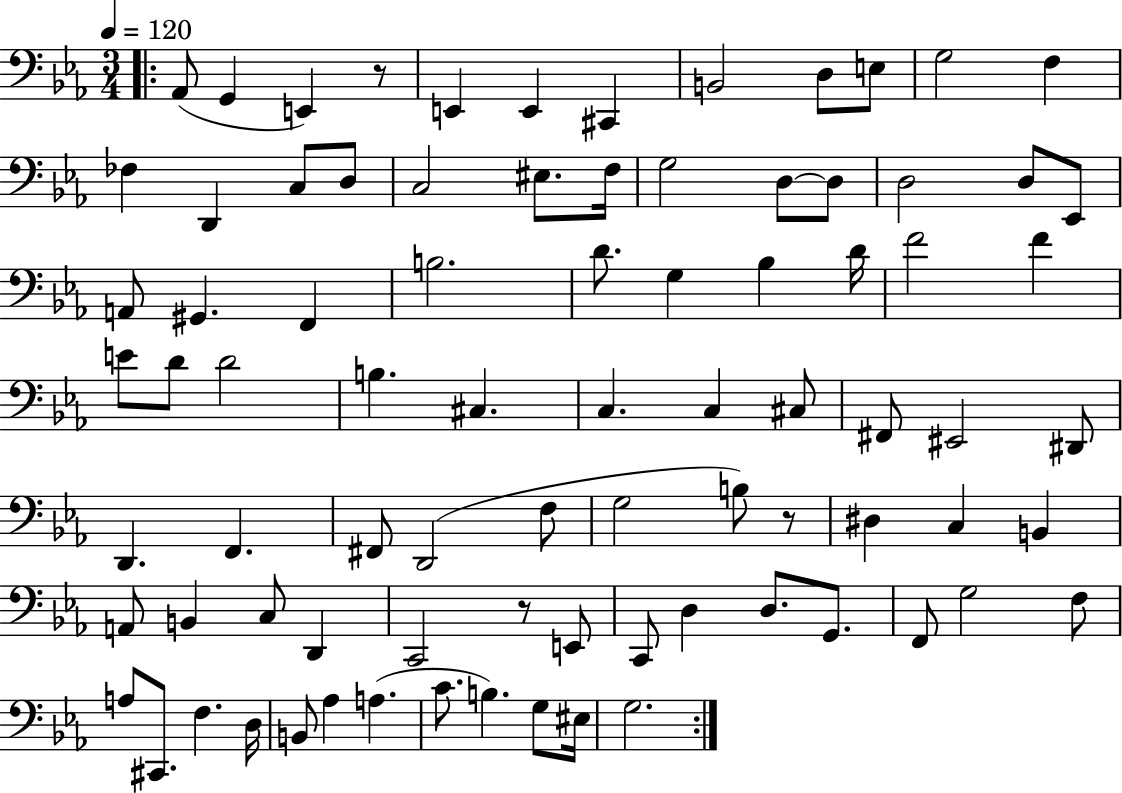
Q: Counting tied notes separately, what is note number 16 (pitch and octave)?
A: C3